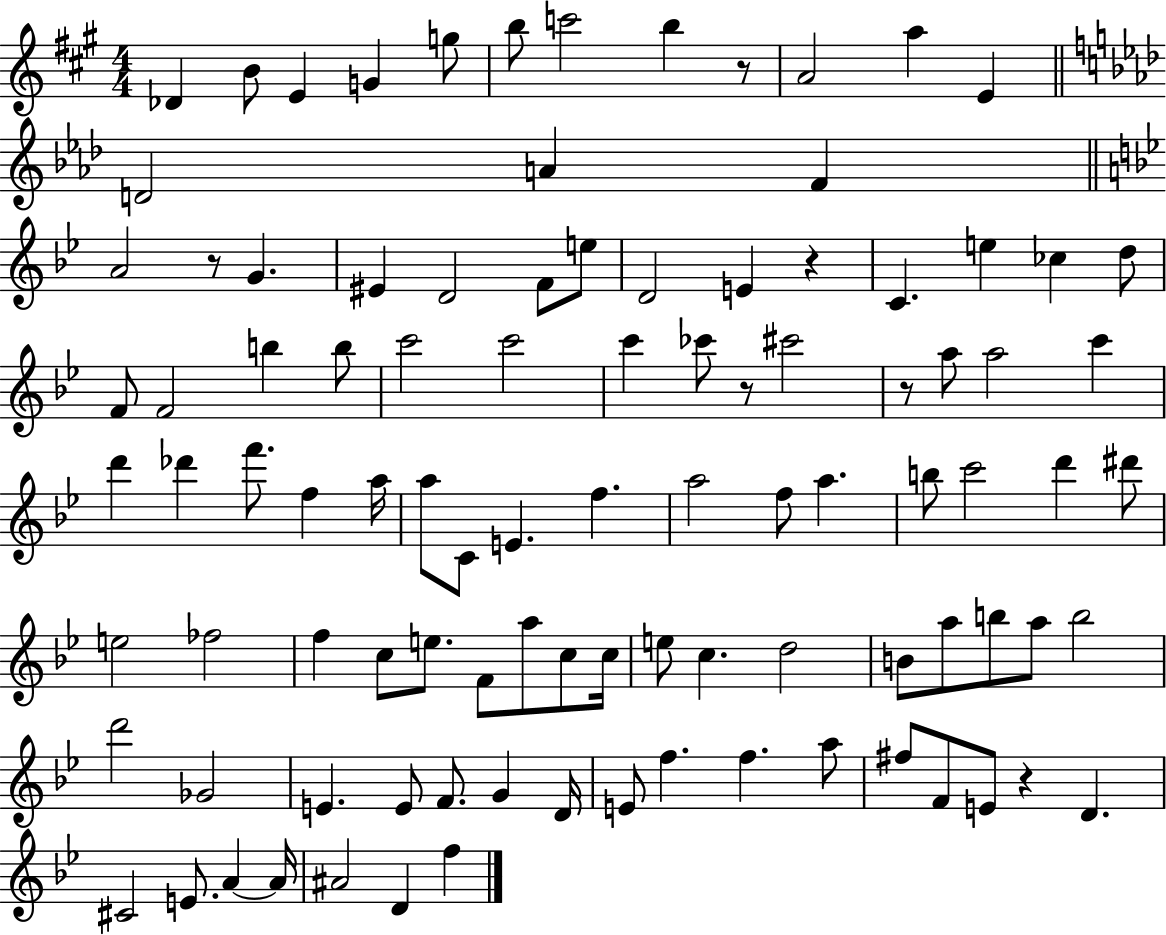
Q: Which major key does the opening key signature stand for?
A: A major